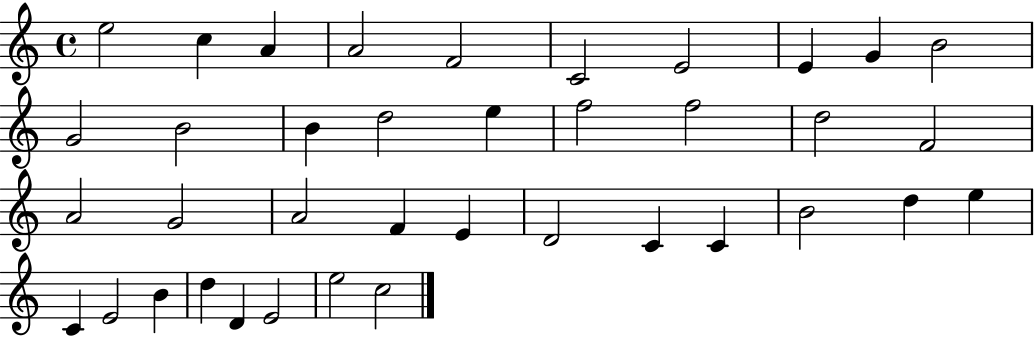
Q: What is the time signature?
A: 4/4